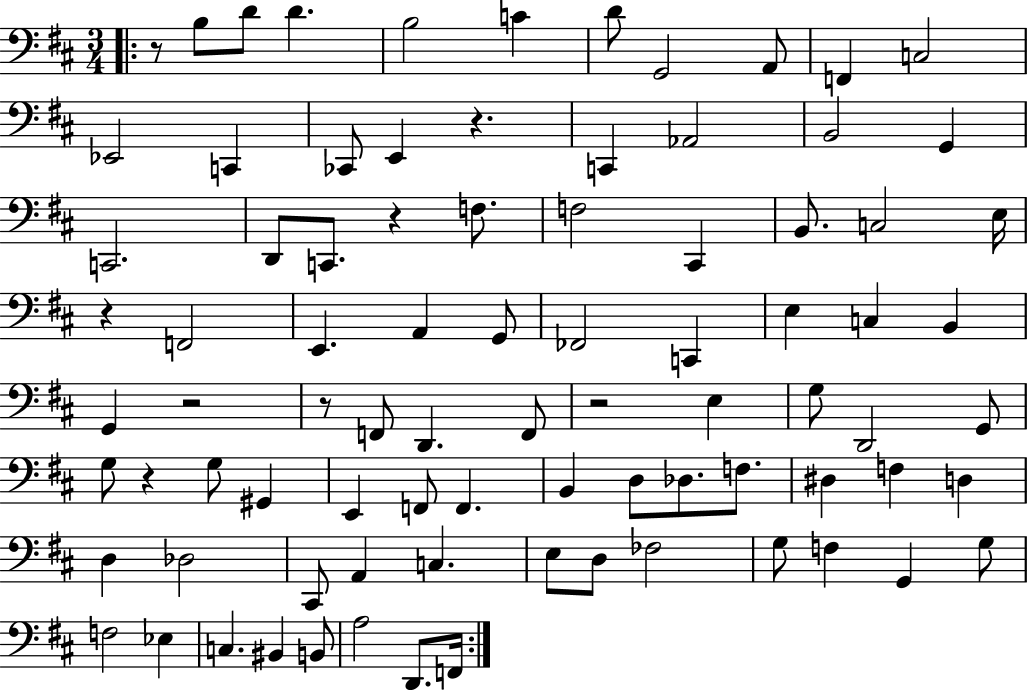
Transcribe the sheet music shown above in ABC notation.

X:1
T:
M:3/4
L:1/8
K:D clef=bass
|: z B, D D3 | B,4 =C2 | D G,,4 A,, | =F,,2 =C,4 |
_E,,4 =C,,2 | _C,, E,,2 z3 | =C,,2 _A,,4 | B,,4 G,,2 |
=C,,6 | D,, =C,,3/2 z2 =F,3/2 | =F,4 C,,2 | B,,3/2 =C,4 E,/2 |
z2 =F,,4 | E,,3 A,,2 G,, | _F,,4 =C,,2 | E,2 =C,2 B,,2 |
G,,2 z4 | z =F,, D,,3 =F,, | z4 E,2 | G, D,,4 G,, |
G, z2 G, ^G,,2 | E,,2 =F,, =F,,3 | B,,2 D, _D,3/2 =F,3/2 | ^D,2 =F,2 =D,2 |
D,2 _D,4 | C,, A,,2 =C,3 | E, D, _F,4 | G, =F,2 G,,2 G, |
=F,4 _E,2 | =C,3 ^B,,2 =B,, | A,4 D,,3/2 =F,,/2 :|